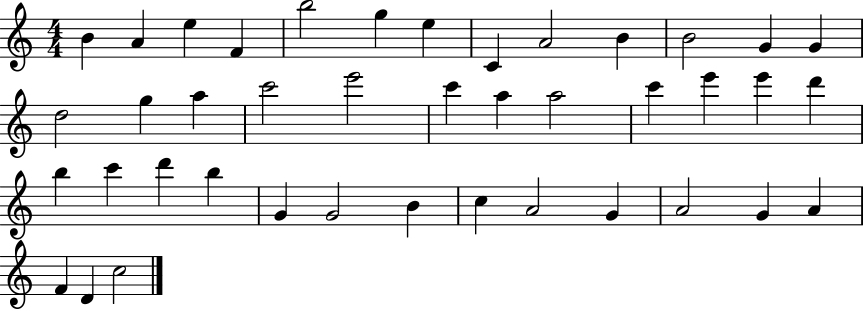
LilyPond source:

{
  \clef treble
  \numericTimeSignature
  \time 4/4
  \key c \major
  b'4 a'4 e''4 f'4 | b''2 g''4 e''4 | c'4 a'2 b'4 | b'2 g'4 g'4 | \break d''2 g''4 a''4 | c'''2 e'''2 | c'''4 a''4 a''2 | c'''4 e'''4 e'''4 d'''4 | \break b''4 c'''4 d'''4 b''4 | g'4 g'2 b'4 | c''4 a'2 g'4 | a'2 g'4 a'4 | \break f'4 d'4 c''2 | \bar "|."
}